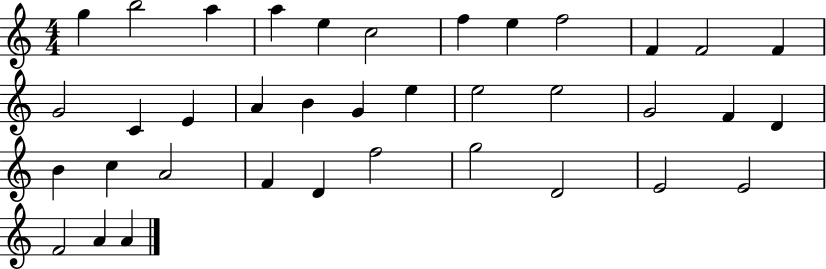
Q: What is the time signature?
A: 4/4